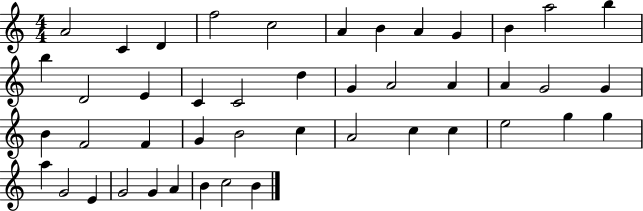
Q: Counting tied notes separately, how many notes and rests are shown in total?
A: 45